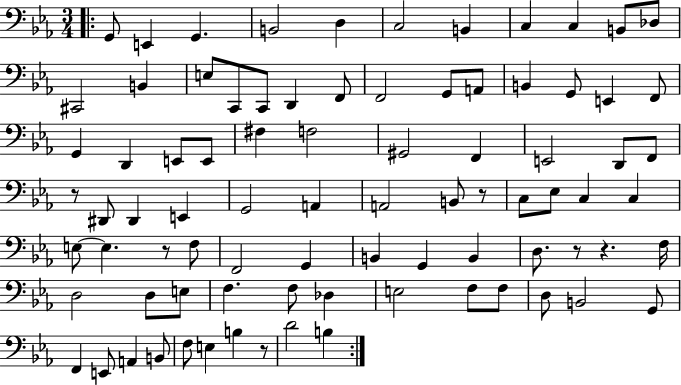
G2/e E2/q G2/q. B2/h D3/q C3/h B2/q C3/q C3/q B2/e Db3/e C#2/h B2/q E3/e C2/e C2/e D2/q F2/e F2/h G2/e A2/e B2/q G2/e E2/q F2/e G2/q D2/q E2/e E2/e F#3/q F3/h G#2/h F2/q E2/h D2/e F2/e R/e D#2/e D#2/q E2/q G2/h A2/q A2/h B2/e R/e C3/e Eb3/e C3/q C3/q E3/e E3/q. R/e F3/e F2/h G2/q B2/q G2/q B2/q D3/e. R/e R/q. F3/s D3/h D3/e E3/e F3/q. F3/e Db3/q E3/h F3/e F3/e D3/e B2/h G2/e F2/q E2/e A2/q B2/e F3/e E3/q B3/q R/e D4/h B3/q